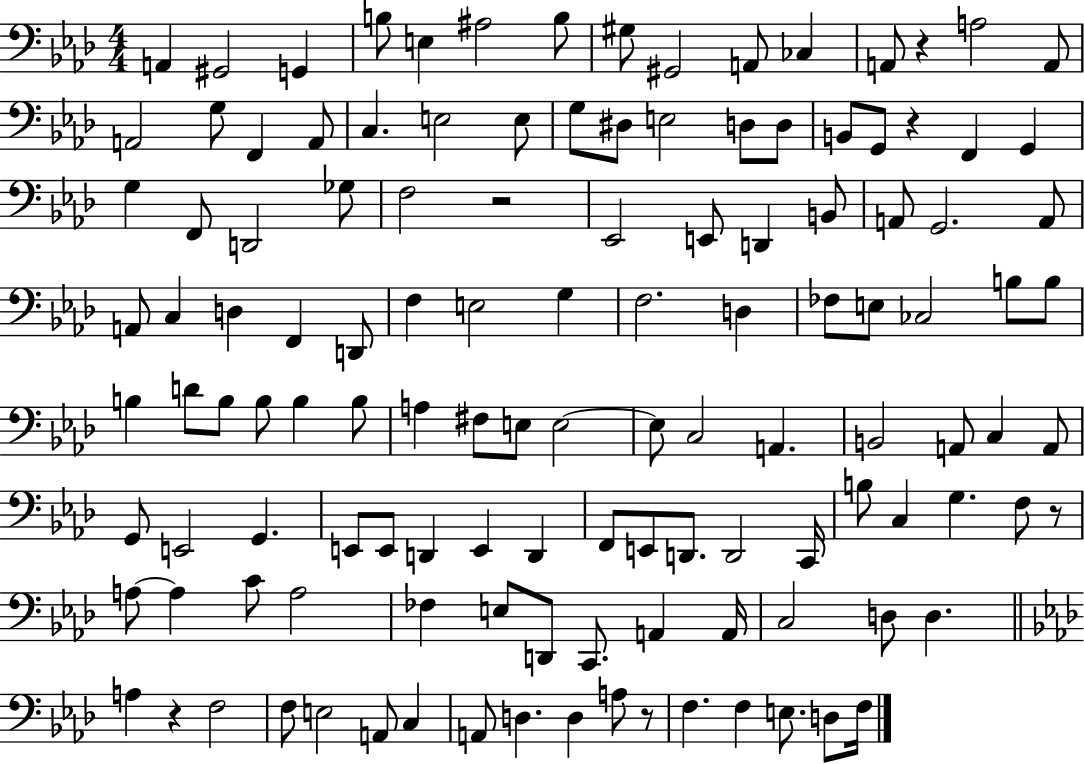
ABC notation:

X:1
T:
M:4/4
L:1/8
K:Ab clef=bass
=A,,2 ^G,,4 =G,,2 | =B, =E,2 ^A,4 =B, | ^G, ^G,,4 =A,, _C,2 | =A,, z2 =A,4 =A,, |
=A,,4 G, F,,2 =A,, | C,3 =E,4 =E, | G, ^D, =E,4 =D, =D, | =B,, G,, z2 F,,2 G,,2 |
G,2 F,, =D,,4 _G, | F,4 z4 | E,,4 =E,, =D,,2 =B,, | =A,, G,,6 =A,, |
=A,, C,2 =D,2 F,,2 =D,, | F,2 =E,4 G,2 | F,6 =D,2 | _F, =E, _C,4 =B, =B, |
=B,2 =D =B, =B, =B,2 =B, | =A,2 ^F, =E, =E,4- | =E, C,4 =A,,3 | =B,,4 =A,, C,2 =A,, |
G,, =E,,4 G,,3 | =E,, =E,, =D,,2 =E,,2 =D,,2 | F,, =E,, =D,,3/2 =D,,4 C,,/2 | =B, C,2 G,3 F, z |
=A,- =A,2 C =A,4 | _F,2 =E, =D,, C,,3/2 =A,,2 =A,,/2 | C,4 =D, =D,3 ||
K:Fm clef=bass
=A,2 z2 F,4 | F, =E,4 =A,, C,2 | =A,, =D,3 =D,2 =A, z | F,3 F,2 =E,3/2 =D, F,/2 |]